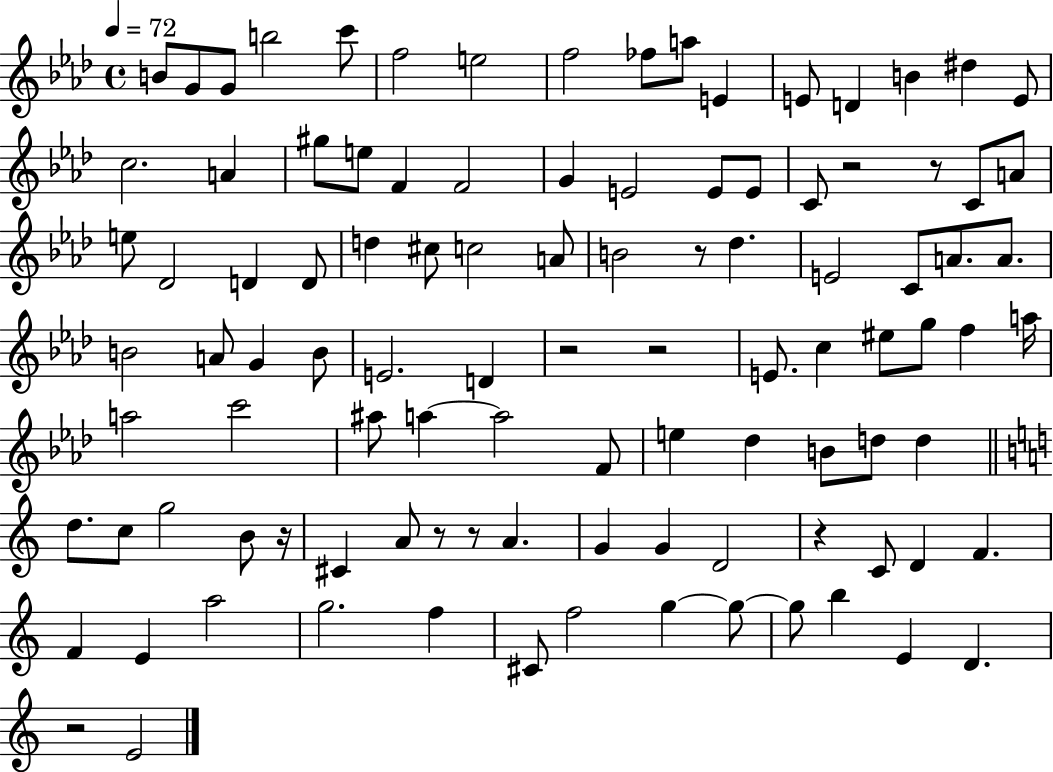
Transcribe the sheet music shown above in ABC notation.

X:1
T:
M:C
L:1/8
Q:1/4=72
K:Ab
=B G G =b4 c' | f4 =e4 | f4 _f =a =E2 | =E =D2 =B2 ^d2 =E |
c6 =A2 | ^g =e F2 F4 | G2 =E4 =E =E | C z4 z C =A |
=e D4 =D2 =D | =d2 ^c =c4 =A | =B4 z d3 | =E4 C =A3/2 =A3/2 |
=B4 =A G2 =B | =E6 =D2 | z4 z4 | =E3/2 c2 ^e g f2 =a/2 |
=a4 c'4 | ^a =a2- =a4 F | =e2 d2 =B =d =d2 ||
K:C
d3/2 c g4 B z/2 | ^C2 A z z A3 | G2 G2 D4 | z2 C D2 F3 |
F2 E2 a4 | g6 f2 | ^C f4 g2- g- | g b2 E2 D3 |
z4 E4 |]